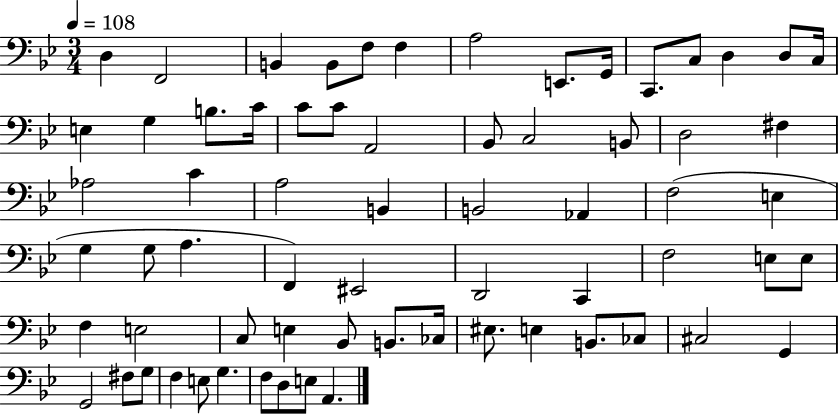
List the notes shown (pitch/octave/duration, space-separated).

D3/q F2/h B2/q B2/e F3/e F3/q A3/h E2/e. G2/s C2/e. C3/e D3/q D3/e C3/s E3/q G3/q B3/e. C4/s C4/e C4/e A2/h Bb2/e C3/h B2/e D3/h F#3/q Ab3/h C4/q A3/h B2/q B2/h Ab2/q F3/h E3/q G3/q G3/e A3/q. F2/q E#2/h D2/h C2/q F3/h E3/e E3/e F3/q E3/h C3/e E3/q Bb2/e B2/e. Cb3/s E#3/e. E3/q B2/e. Cb3/e C#3/h G2/q G2/h F#3/e G3/e F3/q E3/e G3/q. F3/e D3/e E3/e A2/q.